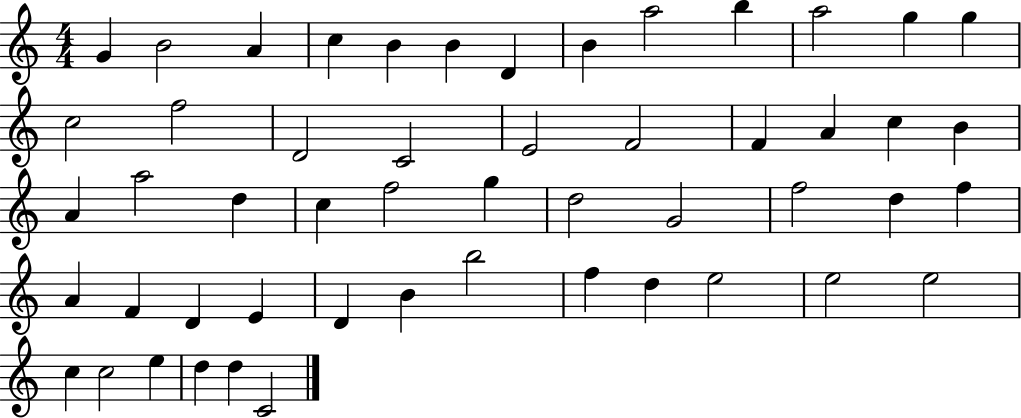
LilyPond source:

{
  \clef treble
  \numericTimeSignature
  \time 4/4
  \key c \major
  g'4 b'2 a'4 | c''4 b'4 b'4 d'4 | b'4 a''2 b''4 | a''2 g''4 g''4 | \break c''2 f''2 | d'2 c'2 | e'2 f'2 | f'4 a'4 c''4 b'4 | \break a'4 a''2 d''4 | c''4 f''2 g''4 | d''2 g'2 | f''2 d''4 f''4 | \break a'4 f'4 d'4 e'4 | d'4 b'4 b''2 | f''4 d''4 e''2 | e''2 e''2 | \break c''4 c''2 e''4 | d''4 d''4 c'2 | \bar "|."
}